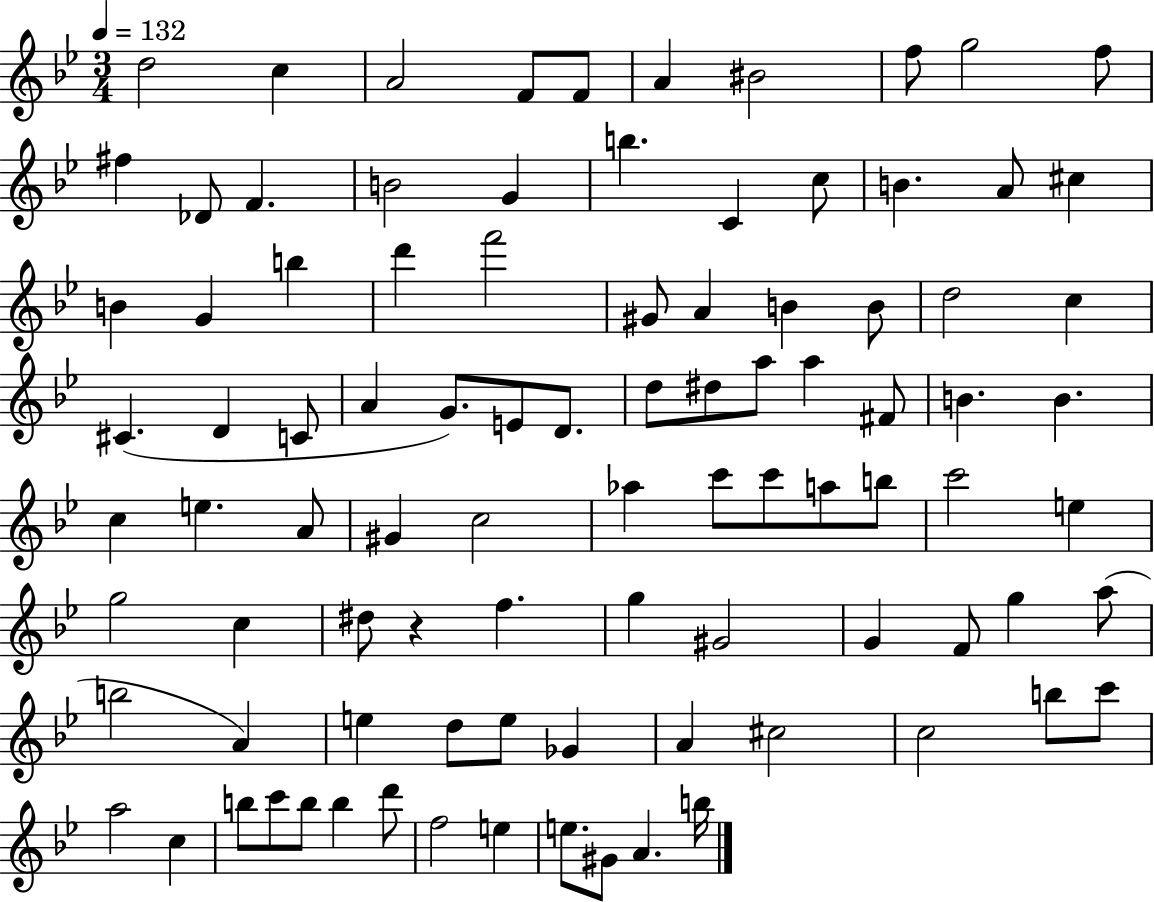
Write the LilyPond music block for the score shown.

{
  \clef treble
  \numericTimeSignature
  \time 3/4
  \key bes \major
  \tempo 4 = 132
  d''2 c''4 | a'2 f'8 f'8 | a'4 bis'2 | f''8 g''2 f''8 | \break fis''4 des'8 f'4. | b'2 g'4 | b''4. c'4 c''8 | b'4. a'8 cis''4 | \break b'4 g'4 b''4 | d'''4 f'''2 | gis'8 a'4 b'4 b'8 | d''2 c''4 | \break cis'4.( d'4 c'8 | a'4 g'8.) e'8 d'8. | d''8 dis''8 a''8 a''4 fis'8 | b'4. b'4. | \break c''4 e''4. a'8 | gis'4 c''2 | aes''4 c'''8 c'''8 a''8 b''8 | c'''2 e''4 | \break g''2 c''4 | dis''8 r4 f''4. | g''4 gis'2 | g'4 f'8 g''4 a''8( | \break b''2 a'4) | e''4 d''8 e''8 ges'4 | a'4 cis''2 | c''2 b''8 c'''8 | \break a''2 c''4 | b''8 c'''8 b''8 b''4 d'''8 | f''2 e''4 | e''8. gis'8 a'4. b''16 | \break \bar "|."
}